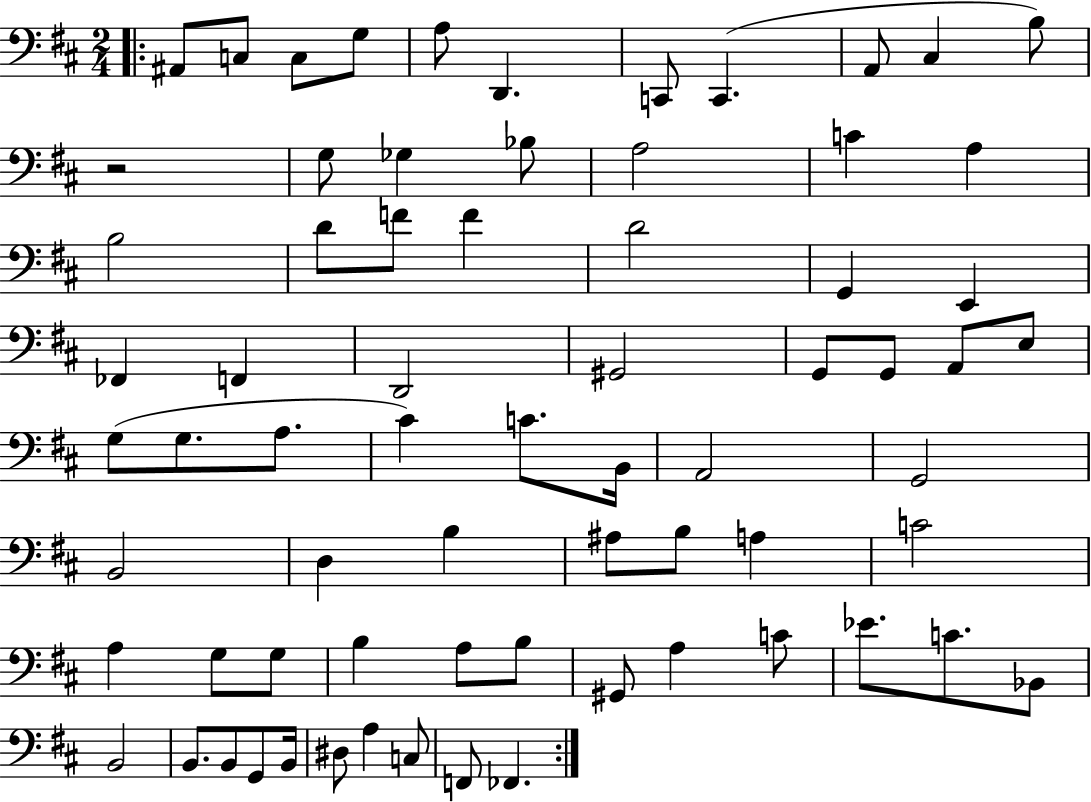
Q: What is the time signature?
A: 2/4